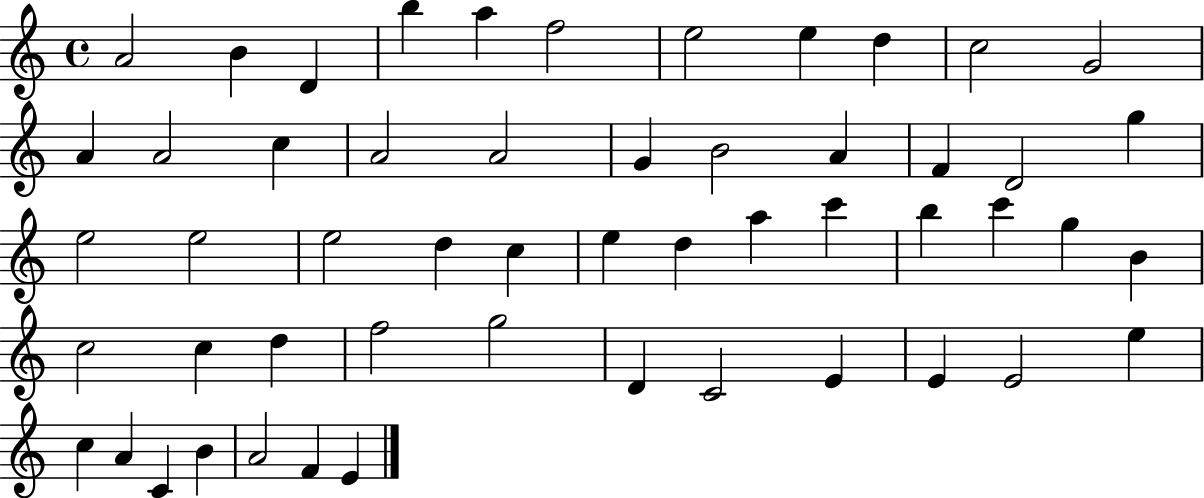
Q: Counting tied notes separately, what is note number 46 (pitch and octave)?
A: E5